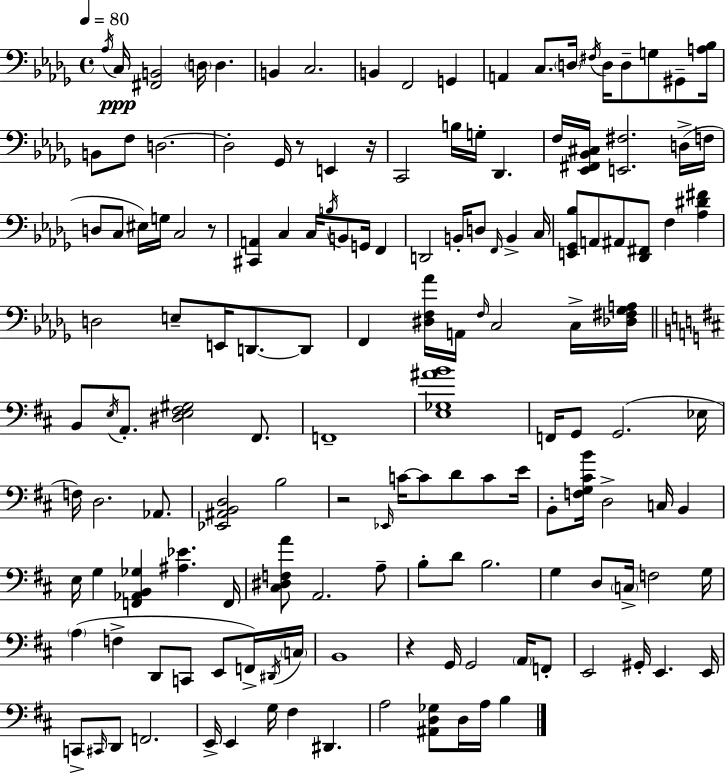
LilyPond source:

{
  \clef bass
  \time 4/4
  \defaultTimeSignature
  \key bes \minor
  \tempo 4 = 80
  \acciaccatura { aes16 }\ppp c16 <fis, b,>2 \parenthesize d16 d4. | b,4 c2. | b,4 f,2 g,4 | a,4 c8. \parenthesize d16 \acciaccatura { fis16 } d16 d8-- g8 gis,8-- <a bes>16 | \break b,8 f8 d2.~ | d2-. ges,16 r8 e,4 r16 | c,2 b16 g16-. des,4. | f16 <ees, fis, bes, cis>16 <e, fis>2. d16->( f16 | \break d8 c8 eis16) g16 c2 r8 | <cis, a,>4 c4 c16 \acciaccatura { b16 } b,8 g,16 f,4 | d,2 b,16-. d8 \grace { f,16 } b,4-> c16 | <e, ges, bes>8 a,8 ais,8 <des, fis,>8 f4 <aes dis' fis'>4 | \break d2 e8-- e,16 d,8.~ d,8 | f,4 <dis f aes'>16 a,16 \grace { f16 } c2 c16-> <des fis ges a>16 | \bar "||" \break \key d \major b,8 \acciaccatura { e16 } a,8.-. <dis e fis gis>2 fis,8. | f,1-- | <e ges ais' b'>1 | f,16 g,8 g,2.( ees16 | \break f16) d2. aes,8. | <ees, ais, b, d>2 b2 | r2 \grace { ees,16 } c'16~ c'8 d'8 c'8 e'16 | b,8-. <f g cis' b'>16 d2-> c16 b,4 | \break e16 g4 <f, aes, b, ges>4 <ais ees'>4. f,16 | <cis dis f a'>8 a,2. a8-- | b8-. d'8 b2. | g4 d8 \parenthesize c16-> f2 g16 | \break \parenthesize a4( f4-> d,8 c,8 e,8 f,16->) \acciaccatura { dis,16 } \parenthesize c16 | b,1 | r4 g,16 g,2 \parenthesize a,16 f,8-. | e,2 gis,16-. e,4. e,16 | \break c,8-> \grace { cis,16 } d,8 f,2. | e,16-> e,4 g16 fis4 dis,4. | a2 <ais, d ges>8 d16 a16 b4 | \bar "|."
}